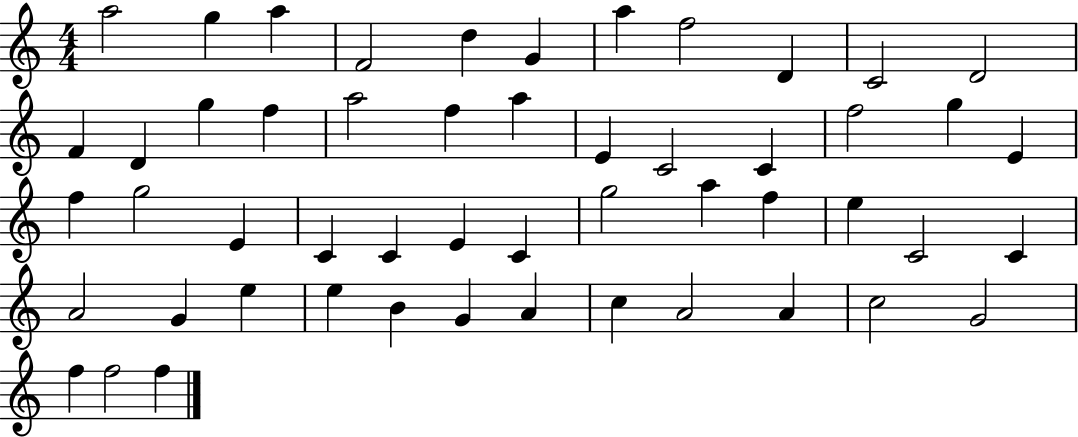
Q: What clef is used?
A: treble